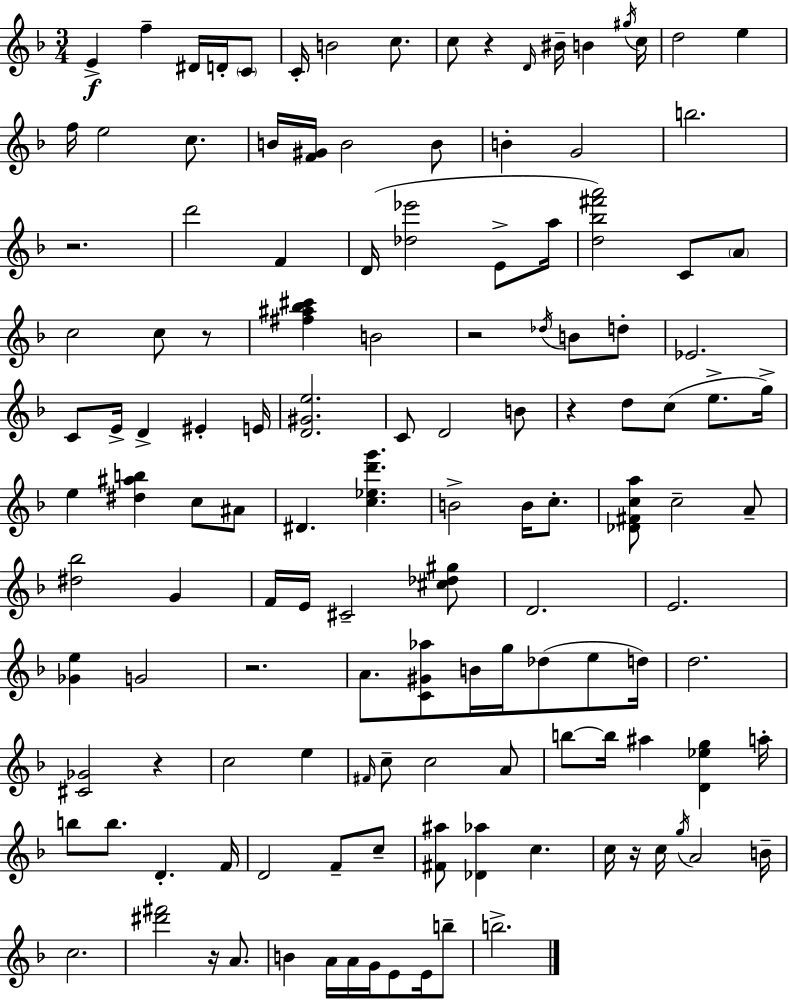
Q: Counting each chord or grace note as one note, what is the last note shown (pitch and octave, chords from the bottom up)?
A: B5